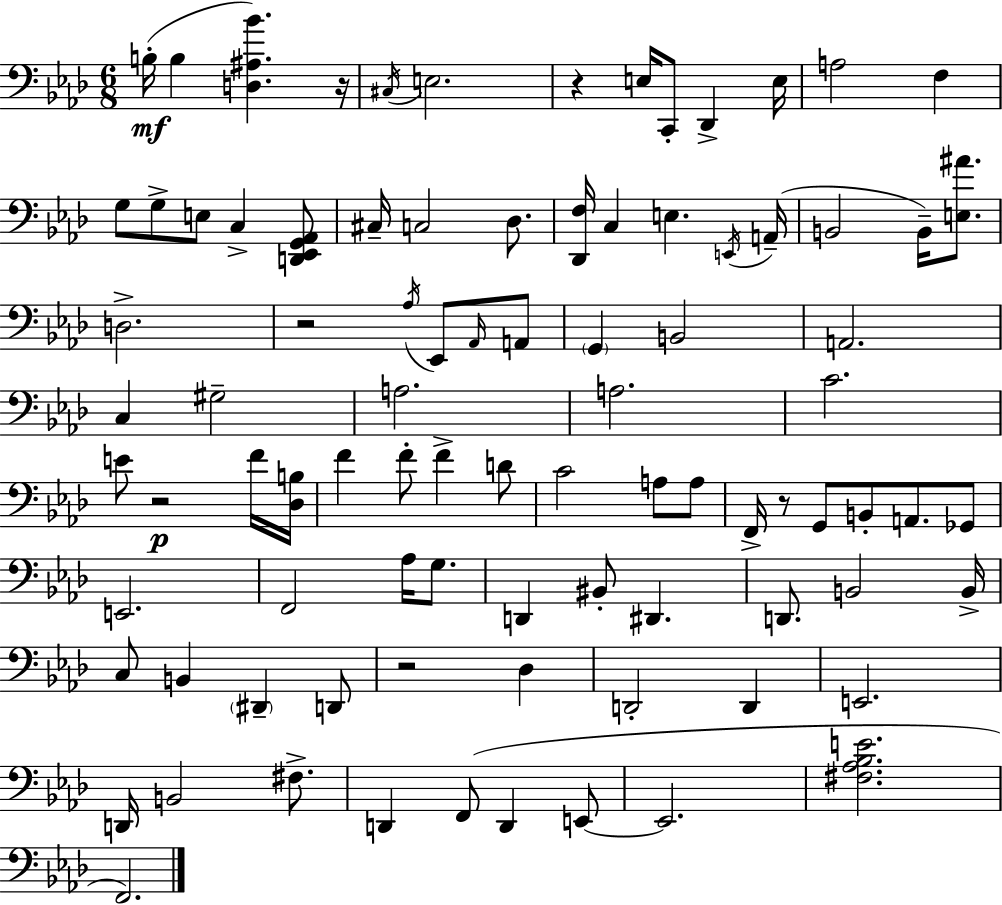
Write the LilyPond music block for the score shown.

{
  \clef bass
  \numericTimeSignature
  \time 6/8
  \key aes \major
  b16-.(\mf b4 <d ais bes'>4.) r16 | \acciaccatura { cis16 } e2. | r4 e16 c,8-. des,4-> e16 | a2 f4 | \break g8 g8-> e8 c4-> <d, ees, g, aes,>8 | cis16-- c2 des8. | <des, f>16 c4 e4. \acciaccatura { e,16 }( a,16-- | b,2 b,16--) <e ais'>8. | \break d2.-> | r2 \acciaccatura { aes16 } ees,8 \grace { aes,16 } a,8 | \parenthesize g,4 b,2 | a,2. | \break c4 gis2-- | a2. | a2. | c'2. | \break e'8 r2\p f'16 <des b>16 | f'4 f'8-. f'4-> d'8 | c'2 a8 a8 | f,16-> r8 g,8 b,8-. a,8. ges,8 | \break e,2. | f,2 aes16 g8. | d,4 bis,8-. dis,4. | d,8. b,2 b,16-> | \break c8 b,4 \parenthesize dis,4-- d,8 | r2 des4 | d,2-. d,4 | e,2. | \break d,16 b,2 fis8.-> | d,4 f,8( d,4 e,8~ | e,2. | <fis aes bes e'>2. | \break f,2.) | \bar "|."
}